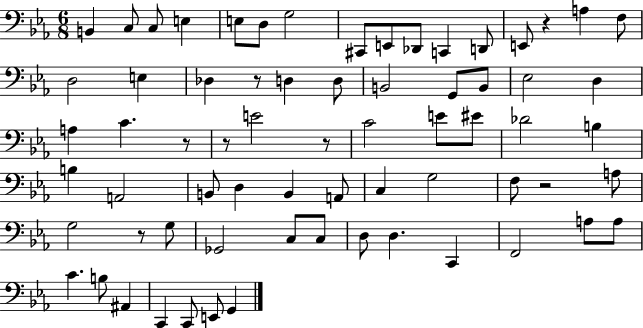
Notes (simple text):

B2/q C3/e C3/e E3/q E3/e D3/e G3/h C#2/e E2/e Db2/e C2/q D2/e E2/e R/q A3/q F3/e D3/h E3/q Db3/q R/e D3/q D3/e B2/h G2/e B2/e Eb3/h D3/q A3/q C4/q. R/e R/e E4/h R/e C4/h E4/e E#4/e Db4/h B3/q B3/q A2/h B2/e D3/q B2/q A2/e C3/q G3/h F3/e R/h A3/e G3/h R/e G3/e Gb2/h C3/e C3/e D3/e D3/q. C2/q F2/h A3/e A3/e C4/q. B3/e A#2/q C2/q C2/e E2/e G2/q